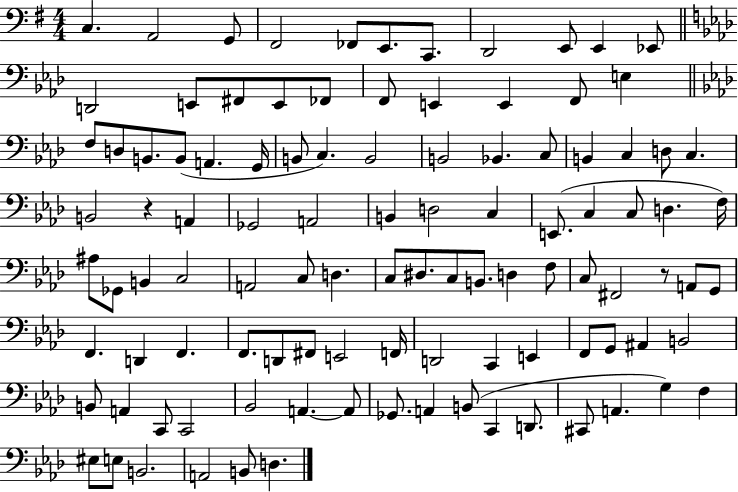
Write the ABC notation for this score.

X:1
T:
M:4/4
L:1/8
K:G clef=bass
C,3 A,,4 G,, | F,,4 _F,, E,,3/2 C,,3/2 | D,,4 E,, E,,2 _E,, ||
K:Ab clef=bass
=D,,4 =E,, ^F,, =E,, _F,, | F,, =E,,2 =E,,2 F,, =E,2 ||
K:Ab clef=bass
F, =D, =B,,3/2 (=B,, =A,,3 G,,/2 | =B,, C,3) =B,,4 | =B,,4 _B,,3 C, | =B,,2 C,2 =D, C,3 |
=B,,4 z2 =A,,2 | _G,,4 =A,,4 | =B,,2 =D,4 C,2 | (=E,,3/2 C,2 C, =D,3 F,/2) |
^A, _G,, =B,,2 C,4 | =A,,4 C, =D,3 | C, ^D,3/2 C, =B,,3/2 =D,2 F, | C, ^F,,4 z =A,, G,, |
F,,3 =D,,2 F,,3 | F,,3/2 =D,, ^F,, =E,,4 =F,,/2 | =D,,4 C,,2 =E,,2 | F,, G,, ^A,,2 =B,,4 |
=B,, =A,,2 C,, C,,4 | B,,4 =A,,3- =A,, | _G,,3/2 =A,,2 (=B,, C,,2 =D,,3/2 | ^C,, =A,,3 G,2) F,2 |
^E, =E, =B,,6 | =A,,4 =B,, =D,3 |]